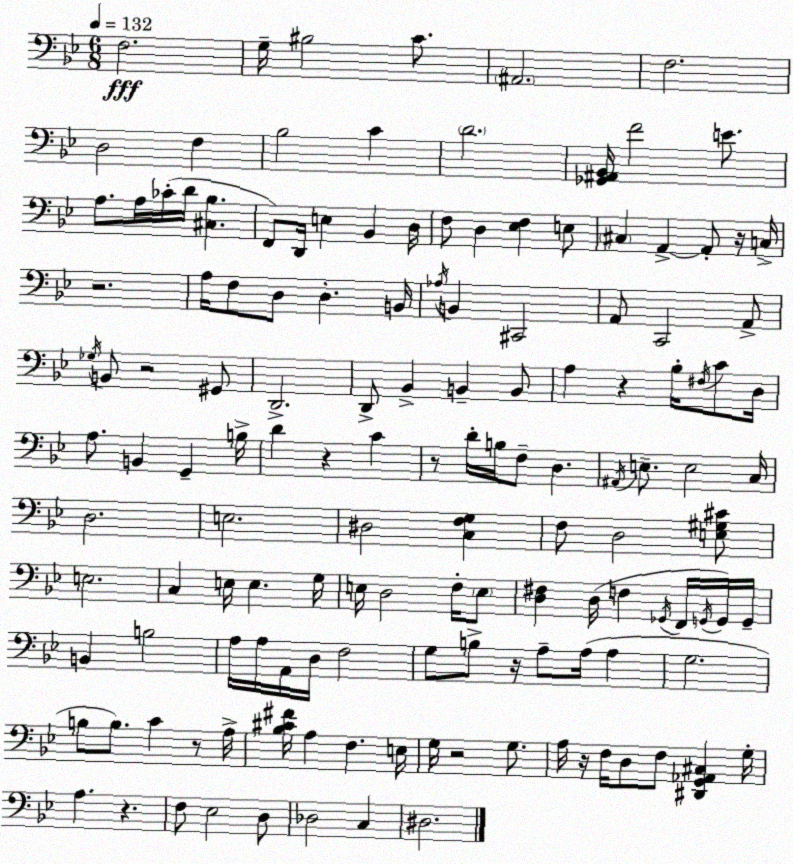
X:1
T:
M:6/8
L:1/8
Q:1/4=132
K:Bb clef=bass
!fff!F,6 | !tenuto!G,/2 ^B,4 C3/2 | ^A,,6 | F,6 |
D,4 F,2 | B,4 C2 | D6 | [_G,,^A,,B,,]/2 F4 =E3/2 |
A,3/2 A,/2 (._C/2 D/2 [^C,B,]3 | F,,) D,,/2 =E,2 B,,2 D,/2 | F, D,2 [E,F,]2 =E, | ^C,2 !accent!A,,2- .A,, z/2 !accent!=C,/2 |
z6 | A,/2 F, D, .D,3 =B,,/2 | {/_A,/2} =B,,2 ^C,,4 | A,, C,,4 !accent!A,, |
{/_G,/2} =B,, z4 ^G,, | !accent!D,,6 | !accent!D,, !accent!B,,2 !tenuto!=B,,2 =B,, | A,2 z2 .B,/2 {/^F,/2} C D,/2 |
A,3/2 =B,,2 !tenuto!G,,2 !accent!=B,/2 | D2 z2 C2 | z .D/2 =B,/2 !tenuto!F, D,3 | {/^A,,/2} !tenuto!=E,3/2 =E,4 C,/2 |
D,6 | =E,6 | ^D,4 [C,F,G,]2 | F, D,4 [=E,^G,^C] |
=E,6 | C,2 =E,/2 =E,3 G,/2 | =E,/2 D,4 .F,/2 =E, | [D,^F,]2 (D,/2 =F,2 {/_G,,/2} =F,,/2 {/=G,,/2} =G,,/2) !tenuto!=G,,/2 |
=B,,2 =B,4 | A,/2 A,/2 A,,/2 D,/2 F,4 | G, !accent!=B, z/2 !tenuto!A, (A,/2 A,2 | G,6 |
=B, =B,3/2) C2 z !accent!A,/2 | [B,^C^F]/2 A,2 =F,3 =E,/2 | G,/2 z4 G,3/2 | A,/2 z/2 F,/2 D, F, [^D,,G,,_A,,^C,]2 .G,/2 |
A,3 z3 | F, E,4 D, | _D,4 C,2 | ^D,6 |]